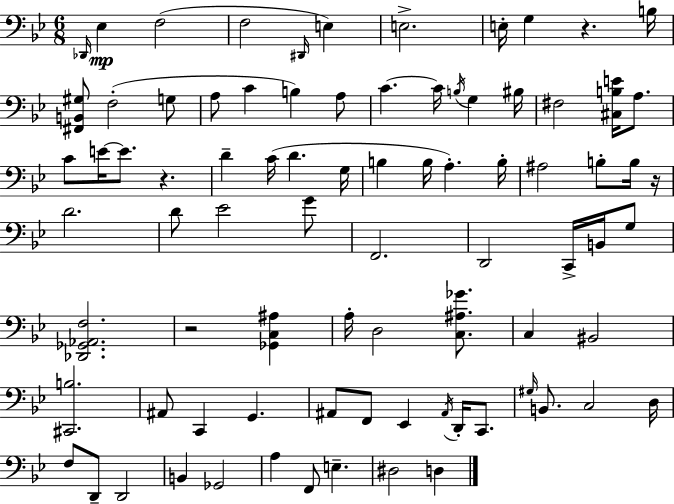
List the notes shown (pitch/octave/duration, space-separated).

{Db2/s} Eb3/q F3/h F3/h {D#2/s} E3/q E3/h. E3/s G3/q R/q. B3/s [F#2,B2,G#3]/e F3/h G3/e A3/e C4/q B3/q A3/e C4/q. C4/s {B3/s} G3/q B#3/s F#3/h [C#3,B3,E4]/s A3/e. C4/e E4/s E4/e. R/q. D4/q C4/s D4/q. G3/s B3/q B3/s A3/q. B3/s A#3/h B3/e B3/s R/s D4/h. D4/e Eb4/h G4/e F2/h. D2/h C2/s B2/s G3/e [Db2,Gb2,Ab2,F3]/h. R/h [Gb2,C3,A#3]/q A3/s D3/h [C3,A#3,Gb4]/e. C3/q B#2/h [C#2,B3]/h. A#2/e C2/q G2/q. A#2/e F2/e Eb2/q {A#2/s} D2/s C2/e. {G#3/s} B2/e. C3/h D3/s F3/e D2/e D2/h B2/q Gb2/h A3/q F2/e E3/q. D#3/h D3/q